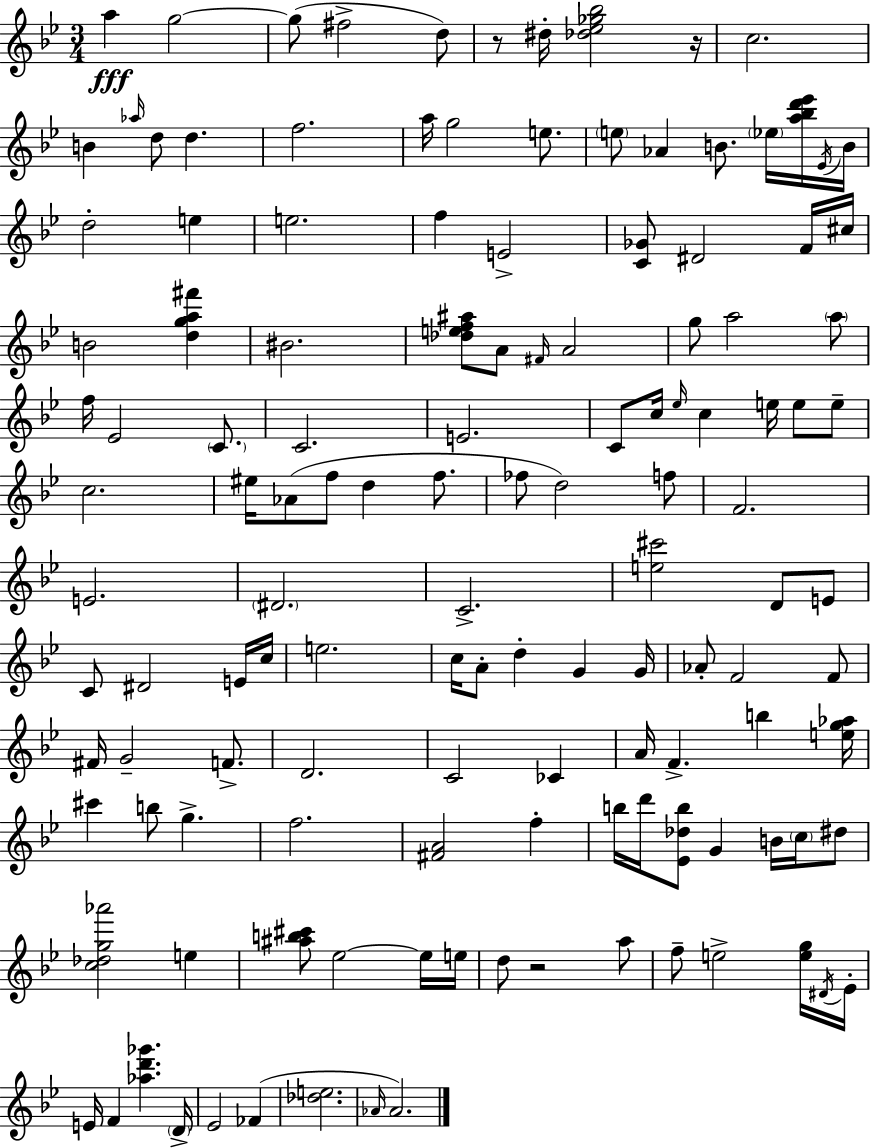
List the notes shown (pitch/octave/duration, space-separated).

A5/q G5/h G5/e F#5/h D5/e R/e D#5/s [Db5,Eb5,Gb5,Bb5]/h R/s C5/h. B4/q {Ab5/s} D5/e D5/q. F5/h. A5/s G5/h E5/e. E5/e Ab4/q B4/e. Eb5/s [A5,Bb5,D6,Eb6]/s {Eb4/s} B4/s D5/h E5/q E5/h. F5/q E4/h [C4,Gb4]/e D#4/h F4/s C#5/s B4/h [D5,G5,A5,F#6]/q B#4/h. [Db5,E5,F5,A#5]/e A4/e {F#4/s} A4/h G5/e A5/h A5/e F5/s Eb4/h C4/e. C4/h. E4/h. C4/e C5/s {Eb5/s} C5/q E5/s E5/e E5/e C5/h. E#5/s Ab4/e F5/e D5/q F5/e. Fb5/e D5/h F5/e F4/h. E4/h. D#4/h. C4/h. [E5,C#6]/h D4/e E4/e C4/e D#4/h E4/s C5/s E5/h. C5/s A4/e D5/q G4/q G4/s Ab4/e F4/h F4/e F#4/s G4/h F4/e. D4/h. C4/h Cb4/q A4/s F4/q. B5/q [E5,G5,Ab5]/s C#6/q B5/e G5/q. F5/h. [F#4,A4]/h F5/q B5/s D6/s [Eb4,Db5,B5]/e G4/q B4/s C5/s D#5/e [C5,Db5,G5,Ab6]/h E5/q [A#5,B5,C#6]/e Eb5/h Eb5/s E5/s D5/e R/h A5/e F5/e E5/h [E5,G5]/s {D#4/s} Eb4/s E4/s F4/q [Ab5,D6,Gb6]/q. D4/s Eb4/h Fb4/q [Db5,E5]/h. {Ab4/s} Ab4/h.